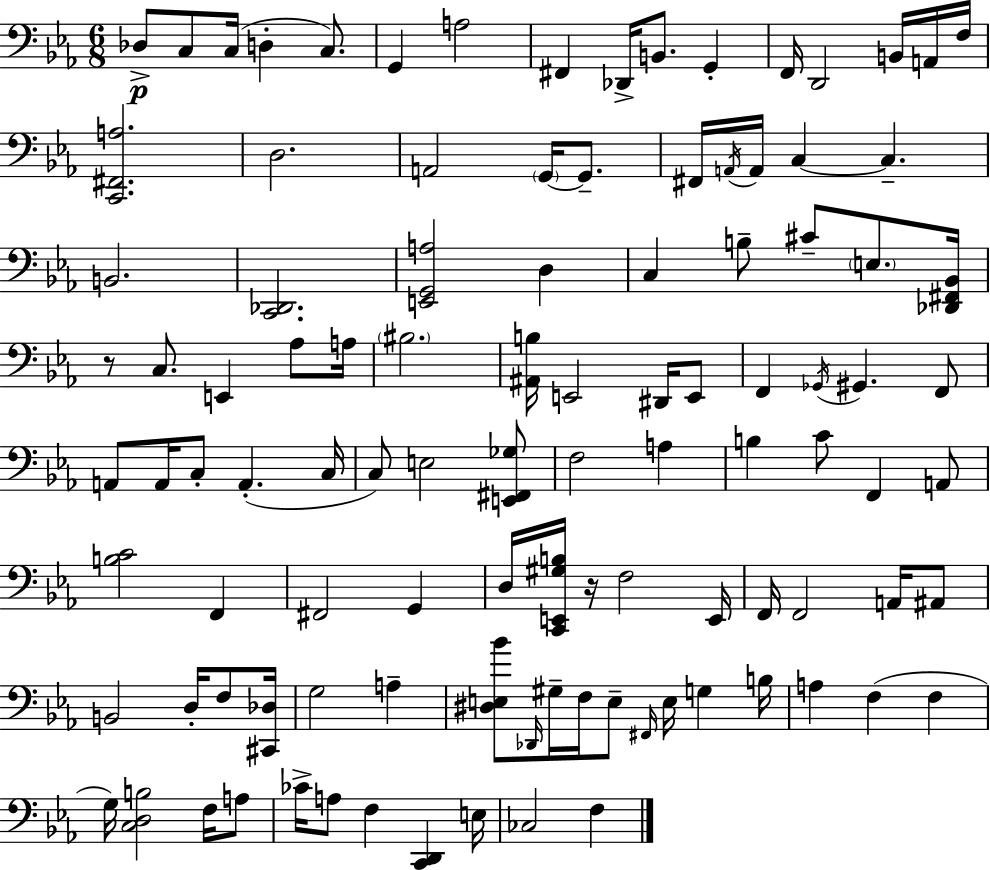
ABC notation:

X:1
T:
M:6/8
L:1/8
K:Cm clef=bass
!p!!accent!_D, C, (C,/2 .=D,2 C,3/2) | G,,2 =A,4 | ^F,,2 !accent!_D,,/2 =B,,3/2 .G,,2 | F,,/2 D,,4 =B,,/2 =A,,/2 F,/2 |
[C,,^F,,=A,]6 | D,6 | =A,,4 G,,/2- !tenuto!G,,3/2 | ^F,,/2 {/=A,,/2} =A,,/2 C,2- !tenuto!C,3 |
=B,,6 | [C,,_D,,]6 | [=E,,G,,=A,]4 D,2 | C,2 !tenuto!=B, !tenuto!^C =E,3/2 [_D,,^F,,_B,,]/2 |
z C,3/2 =E,,2 A, =A,/2 | ^B,6 | [^A,,=B,]/2 =E,,4 ^D,,/2 =E,, | F,,2 {/_G,,/2} ^G,,3 F,, |
=A,, =A,,/2 .C, (.=A,,3 C,/2 | C,) =E,4 [=E,,^F,,_G,] | F,4 =A,2 | =B,2 C F,,2 =A,, |
[=B,C]4 F,,2 | ^F,,4 G,,2 | D,/2 [C,,=E,,^G,=B,]/2 z/2 F,4 =E,,/2 | F,,/2 F,,4 =A,,/2 ^A,, |
=B,,4 .D,/2 F, [^C,,_D,]/2 | G,4 !tenuto!=A,2 | [^D,=E,B] {_D,,/2} !tenuto!^G,/2 F,/2 !tenuto!=E, {^F,,/2} =E,/2 =G,2 =B,/2 | =A,2 (F,2 F,2 |
G,/2) [C,D,=B,]4 F,/2 =A, | !accent!_C/2 =A, F,2 [=C,,D,,]2 =E,/2 | _C,4 F,2 |]